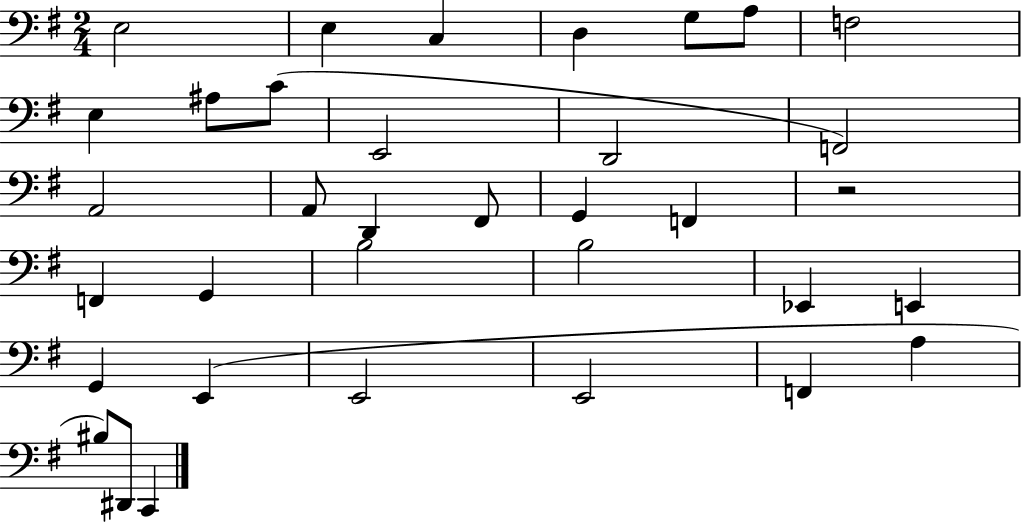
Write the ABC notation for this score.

X:1
T:
M:2/4
L:1/8
K:G clef=bass
E,4 | E,2 C,2 | D,2 G, A, | =F,4 |
E,2 ^A, (C | E,,4 | D,,4 | =F,,4) |
A,,4 | A,, D,,2 F,, | G,,2 =F,,2 | z4 |
=F,,2 G,,2 | B,4 | B,4 | _E,,2 =E,,2 |
G,,2 (E,,2 | E,,4 | E,,4 | =F,,2 A,2 |
^B,) ^D,, C,,2 |]